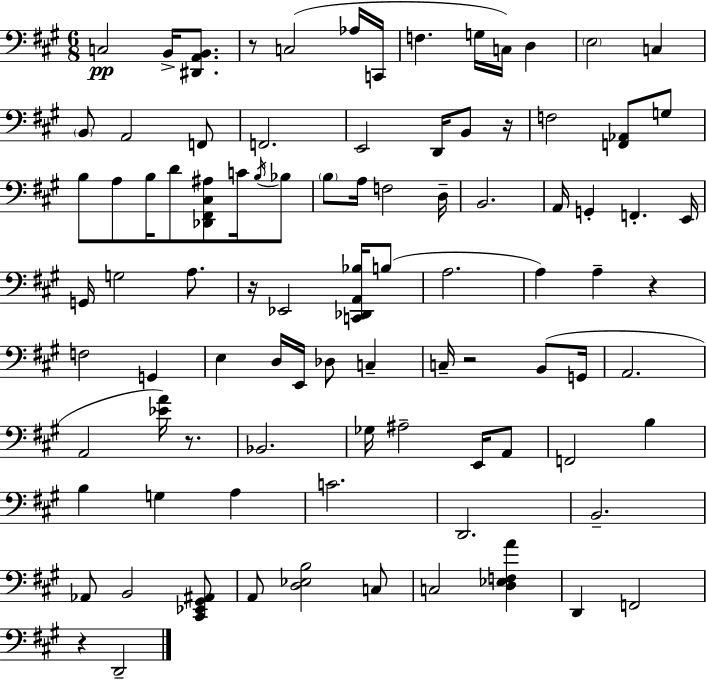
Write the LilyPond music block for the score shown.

{
  \clef bass
  \numericTimeSignature
  \time 6/8
  \key a \major
  c2\pp b,16-> <dis, a, b,>8. | r8 c2( aes16 c,16 | f4. g16 c16) d4 | \parenthesize e2 c4 | \break \parenthesize b,8 a,2 f,8 | f,2. | e,2 d,16 b,8 r16 | f2 <f, aes,>8 g8 | \break b8 a8 b16 d'8 <des, fis, cis ais>8 c'16 \acciaccatura { b16 } bes8 | \parenthesize b8 a16 f2 d16-- | b,2. | a,16 g,4-. f,4.-. e,16 | \break g,16 g2 a8. | r16 ees,2 <c, des, a, bes>16 b8( | a2. | a4) a4-- r4 | \break f2 g,4 | e4 d16 e,16 des8 c4-- | c16-- r2 b,8( g,16 | a,2. | \break a,2 <ees' a'>16) r8. | bes,2. | ges16 ais2-- e,16 a,8 | f,2 b4 | \break b4 g4 a4 | c'2. | d,2. | b,2.-- | \break aes,8 b,2 <cis, ees, gis, ais,>8 | a,8 <d ees b>2 c8 | c2 <d ees f a'>4 | d,4 f,2 | \break r4 d,2-- | \bar "|."
}